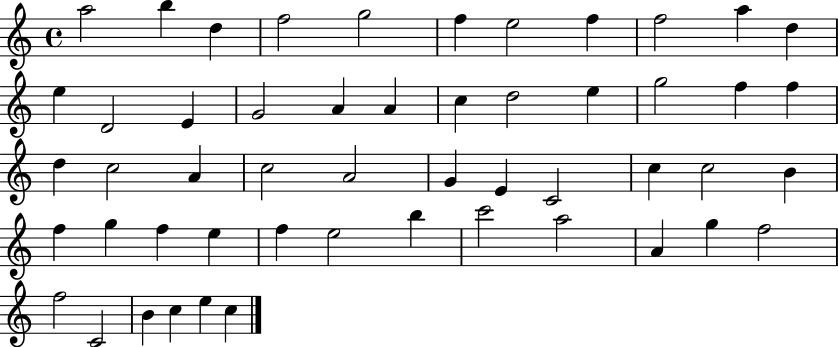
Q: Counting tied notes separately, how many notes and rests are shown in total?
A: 52